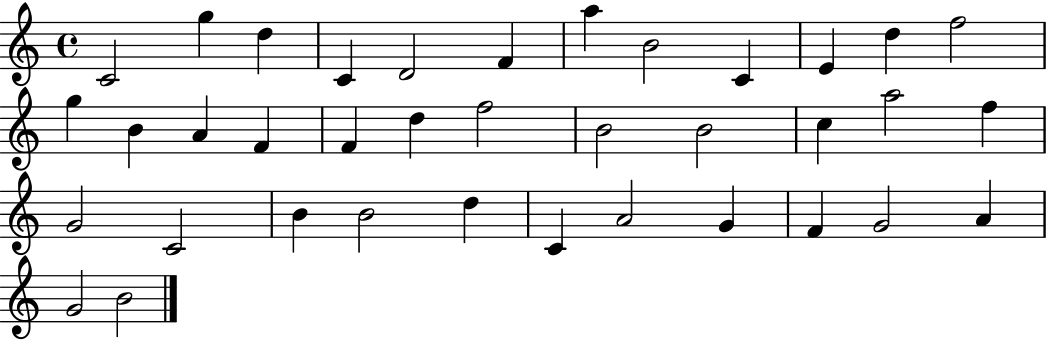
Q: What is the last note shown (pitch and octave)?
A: B4